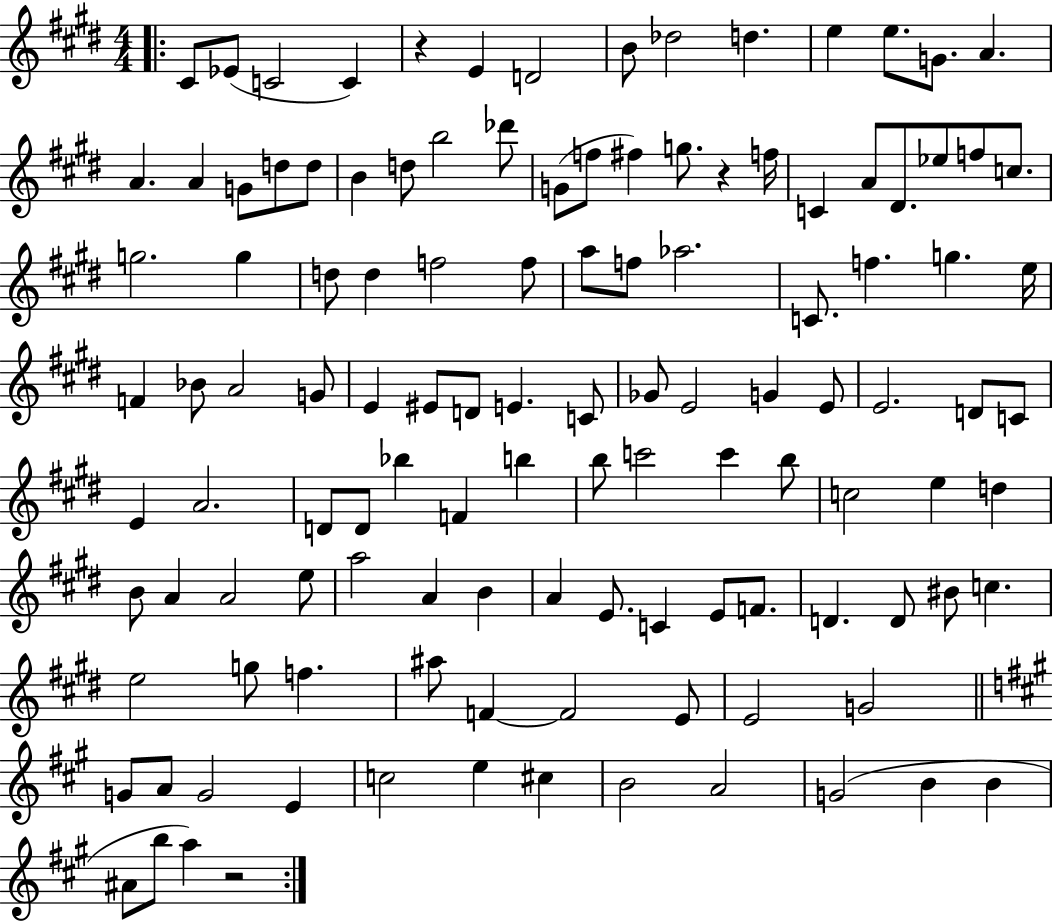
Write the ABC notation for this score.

X:1
T:
M:4/4
L:1/8
K:E
|: C (_E =C4 =C2) | z2 E2 =D4 | B _d4 =d3 | e2 e3/2 =G3/2 A3 |
A3 A2 =G =d =d | B2 =d b4 _d' | (=G =f ^f2) =g3/2 z2 =f/2 | =C2 A D3/2 _e =f =c3/2 |
=g6 =g2 | =d =d2 =f4 =f | a =f _a6 | =C3/2 =f3 =g3 e/2 |
=F2 _B A4 =G | E2 ^E =D =E3 =C | _G E4 =G2 E | E6 =D =C |
E2 A6 | =D =D _b2 =F2 =b2 | b =c'4 =c'2 b | =c4 e2 =d2 |
B A2 A4 e | a4 A2 B2 | A2 E3/2 =C2 E =F3/2 | =D3 =D ^B =c3 |
e4 =g =f3 | ^a =F2- =F4 E | E4 =G4 ||
K:A
=G A =G4 E2 | =c4 e2 ^c2 | B4 A4 | (=G4 B2 B2 |
^A b =a2) z4 :|